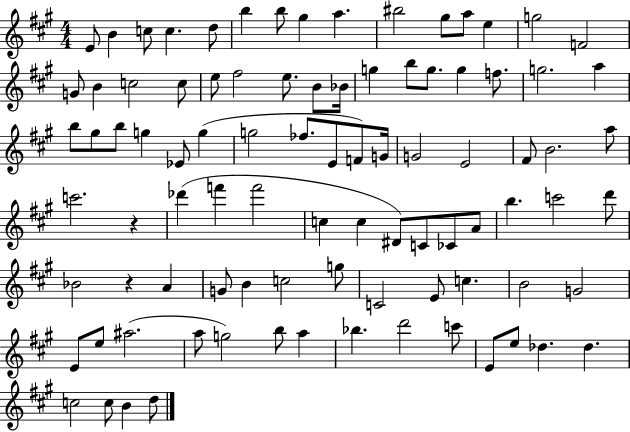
X:1
T:
M:4/4
L:1/8
K:A
E B2 =c =c3 d | b2 b g2 a3 | ^b4 g a e2 | =g4 =F4 |
=G B2 =c4 =c | e f4 e3/2 B _B/2 | =g2 b =g3/2 =g2 =f3/2 | =g6 a2 |
b g b =g2 _E (=g2 | =g4 _f3/2 E =F) =G/2 | =G4 E4 | F B6 a |
=c'6 z2 | (_d'2 =f'2 =f'4 | =c2 =c2 ^D) =C _C A | b3 =c'4 d' |
_B4 z2 A2 | =G B2 =c4 =g | =C4 E =c3 | B4 =G4 |
E e (^a6 | a =g4) b a2 | _b3 d'4 =c' | E e _d3 _d3 |
=c4 =c B2 d |]